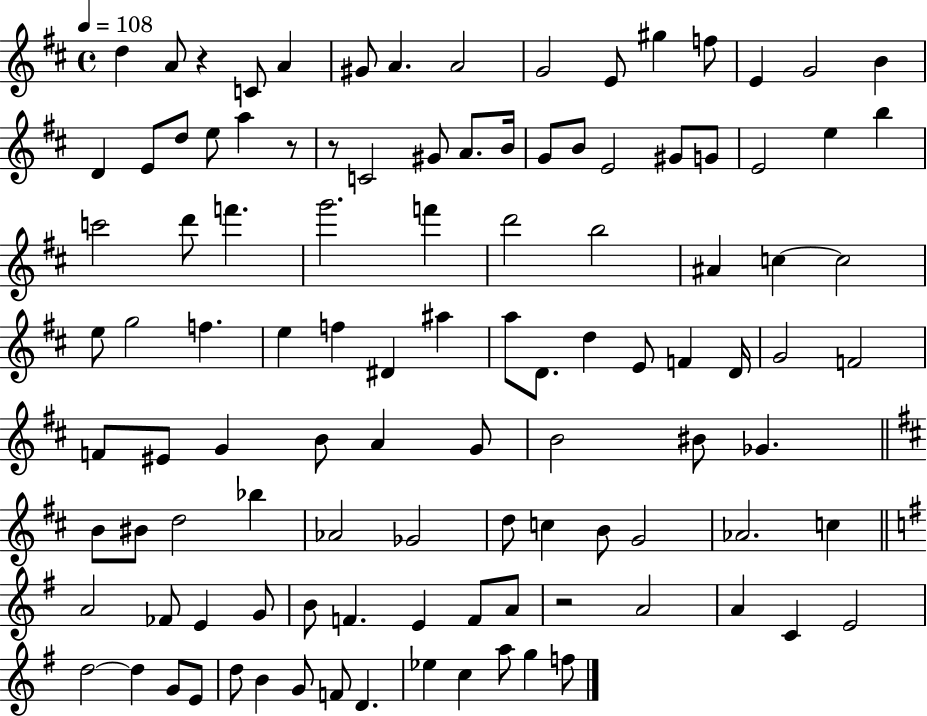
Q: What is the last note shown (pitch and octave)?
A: F5